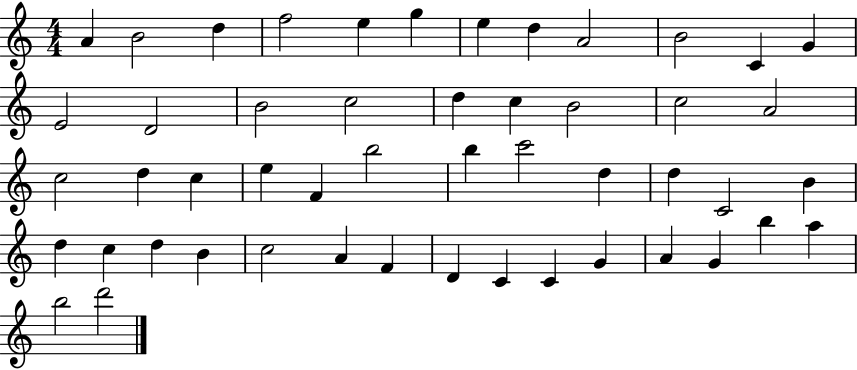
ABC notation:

X:1
T:
M:4/4
L:1/8
K:C
A2 B4 d2 | f4 e2 g2 | e2 d2 A4 | B4 C2 G2 |
E4 D4 | B4 c4 | d2 c2 B4 | c4 A4 |
c4 d2 c2 | e2 F2 b4 | b2 c'4 d2 | d2 C4 B2 |
d2 c2 d2 B2 | c4 A2 F2 | D2 C2 C2 G2 | A2 G2 b2 a2 |
b4 d'4 |]